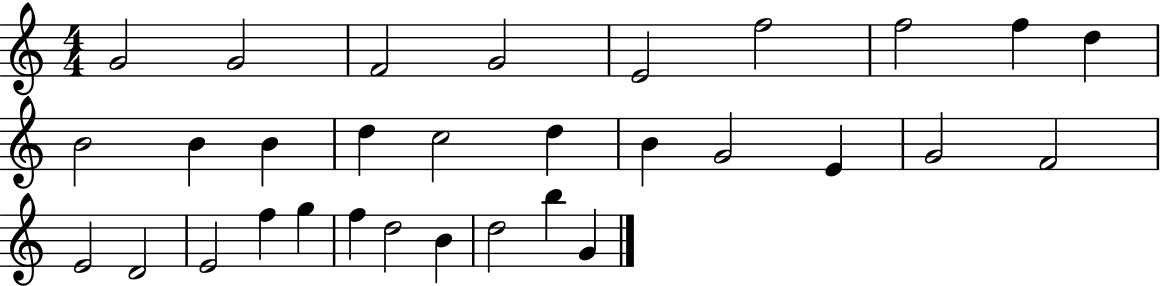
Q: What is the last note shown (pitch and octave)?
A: G4